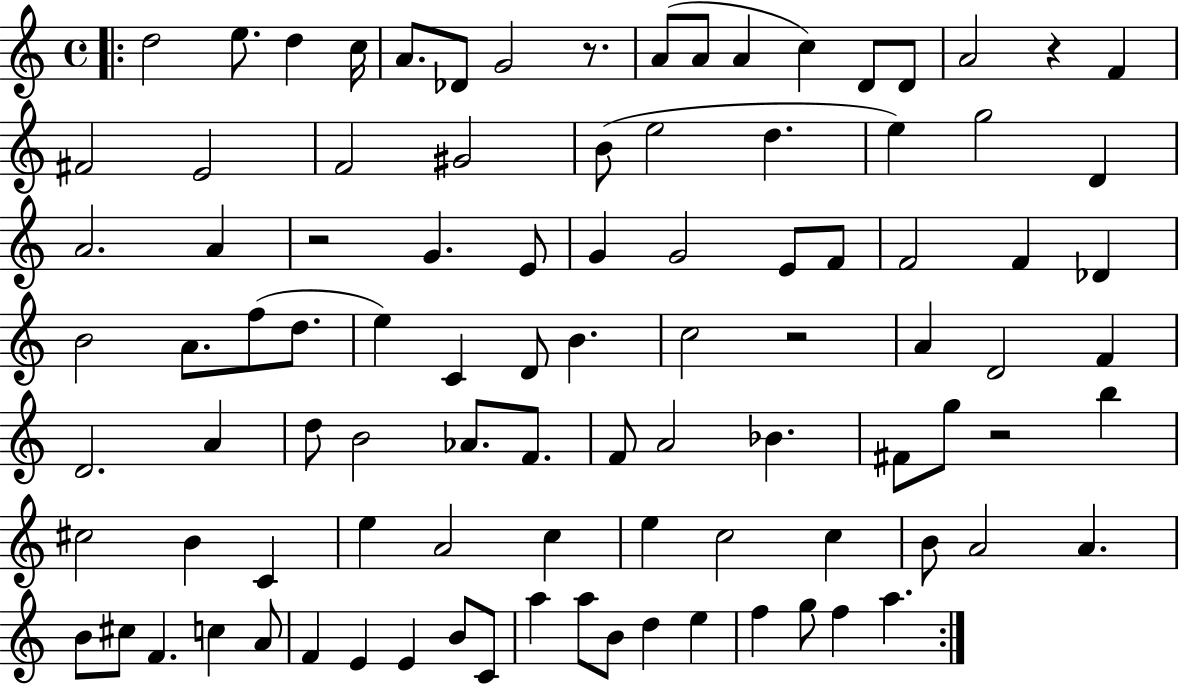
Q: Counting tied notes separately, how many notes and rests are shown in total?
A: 96